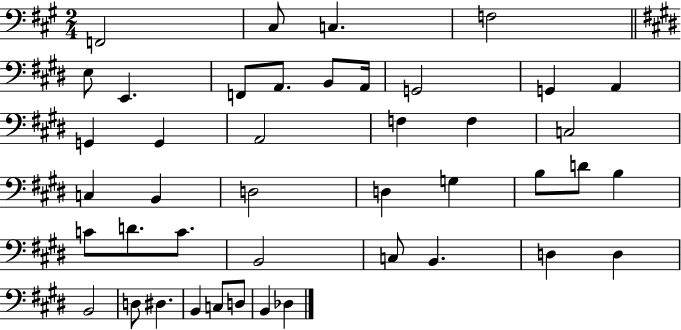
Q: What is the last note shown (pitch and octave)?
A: Db3